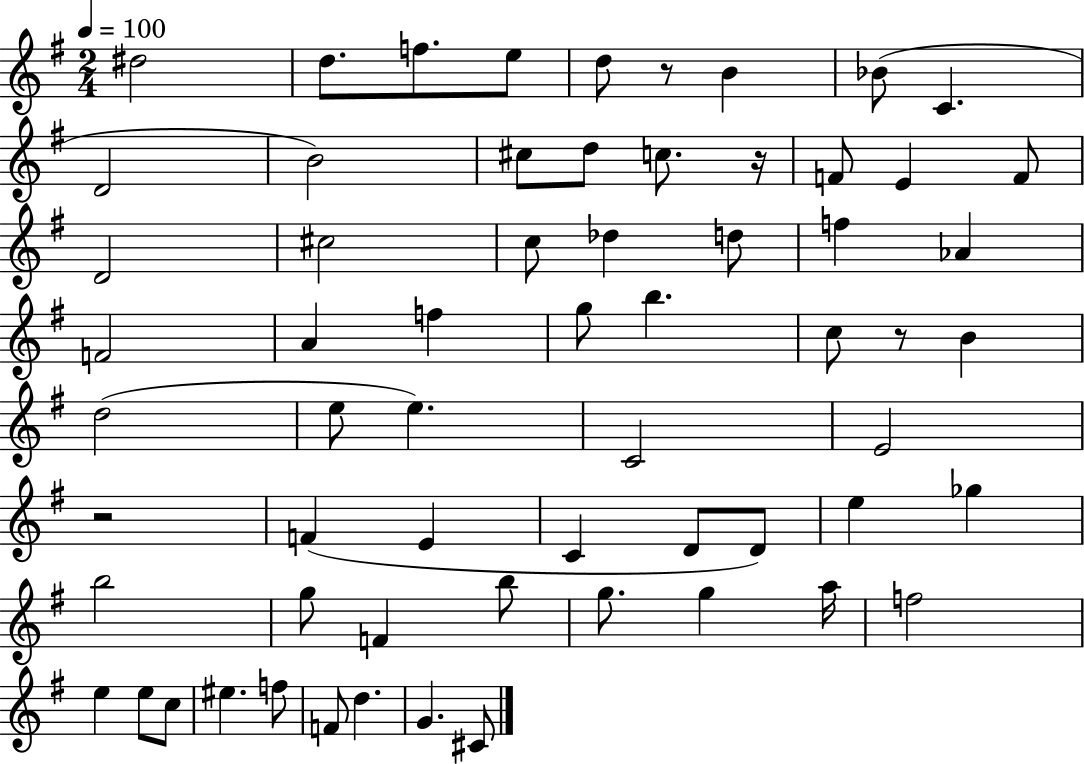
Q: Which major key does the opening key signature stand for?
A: G major